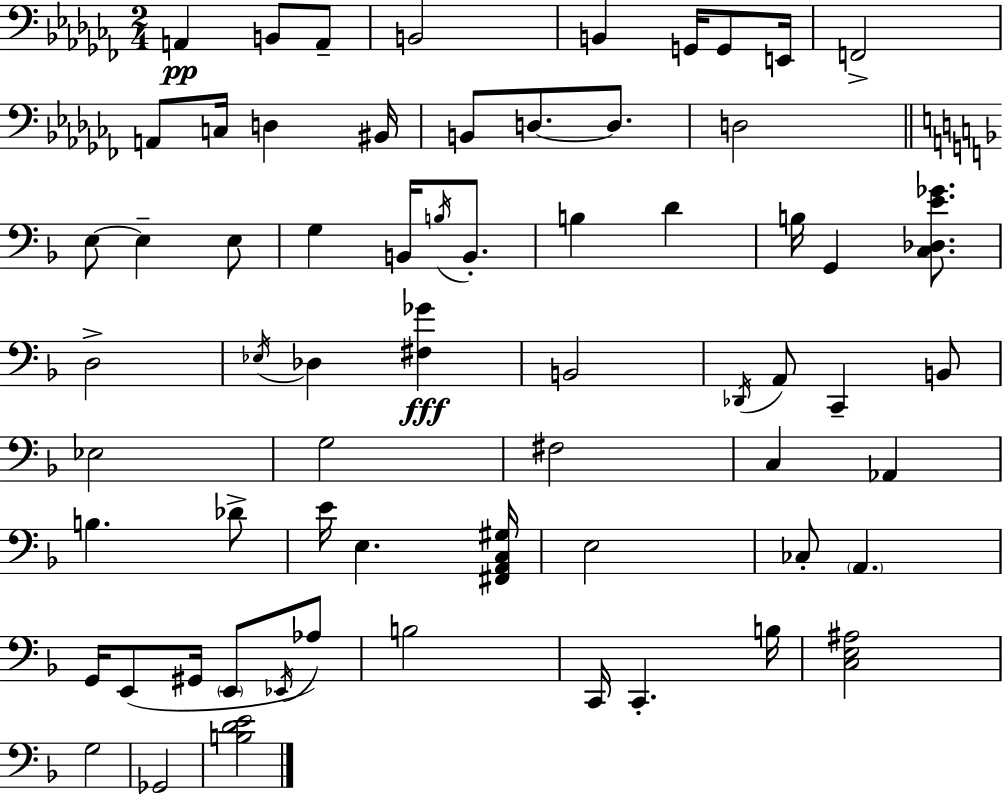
A2/q B2/e A2/e B2/h B2/q G2/s G2/e E2/s F2/h A2/e C3/s D3/q B#2/s B2/e D3/e. D3/e. D3/h E3/e E3/q E3/e G3/q B2/s {B3/s} B2/e. B3/q D4/q B3/s G2/q [C3,Db3,E4,Gb4]/e. D3/h {Eb3/s} Db3/q [F#3,Gb4]/q B2/h {Db2/s} A2/e C2/q B2/e Eb3/h G3/h F#3/h C3/q Ab2/q B3/q. Db4/e E4/s E3/q. [F#2,A2,C3,G#3]/s E3/h Cb3/e A2/q. G2/s E2/e G#2/s E2/e {Eb2/s} Ab3/e B3/h C2/s C2/q. B3/s [C3,E3,A#3]/h G3/h Gb2/h [B3,D4,E4]/h